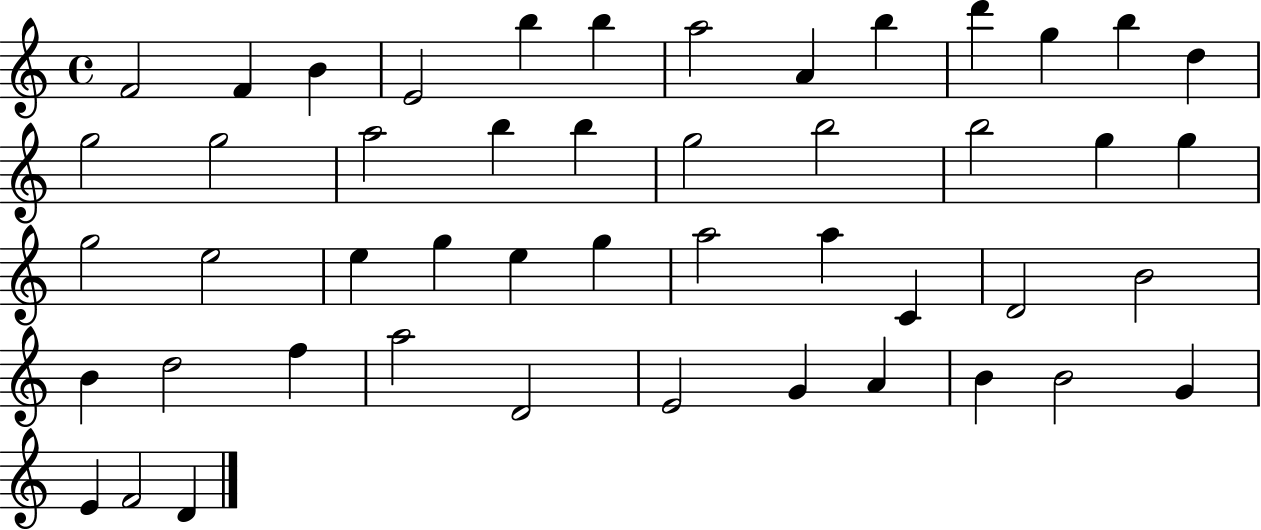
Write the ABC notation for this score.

X:1
T:
M:C
L:1/8
K:C
F4 F2 B2 | E4 b2 b2 | a4 A2 b2 | d'2 g2 b2 d2 |
g4 g4 | a4 b2 b2 | g4 b4 | b4 g2 g2 |
g4 e4 | e2 g2 e2 g2 | a4 a2 C2 | D4 B4 |
B2 d4 f2 | a4 D4 | E4 G2 A2 | B2 B4 G2 |
E2 F4 D2 |]